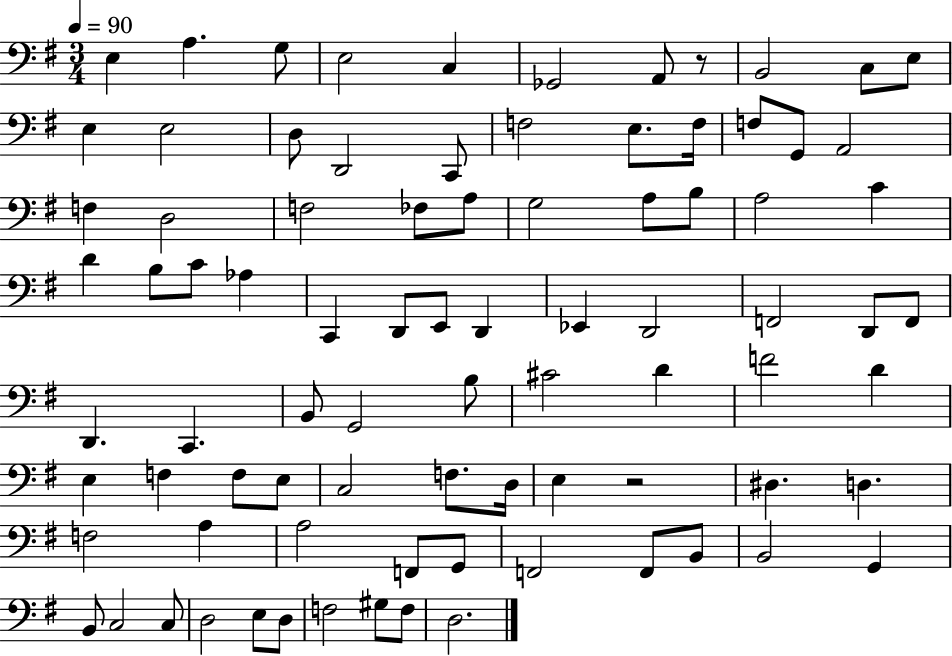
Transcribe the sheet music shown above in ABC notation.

X:1
T:
M:3/4
L:1/8
Q:1/4=90
K:G clef=bass
E,2 A,3 G, | E,4 C,2 | _G,,4 A,, z | B,,4 C, E, |
E,2 E,4 | D, D,,4 C,, | =F,4 E,3/2 =F,/2 | =F, G,, A,,4 |
=F,2 D,4 | =F,4 _F, A, | G,4 A, B, | A,4 C2 |
D2 B, C _A,2 | C,,2 D,, E,, D,,2 | _E,,2 D,,4 | =F,,4 D,, =F,, |
D,,3 C,,3 | B,, G,,4 B, | ^C4 D2 | =F4 D2 |
E,2 =F,2 =F, E, | C,4 =F,3/2 D,/2 | E,2 z4 | ^D,3 =D,3 |
=F,4 A,2 | A,4 =F,, G,, | =F,,4 =F,, B,, | B,,4 G,,2 |
B,, C,4 C, | D,4 E, D, | =F,4 ^G, =F, | D,6 |]